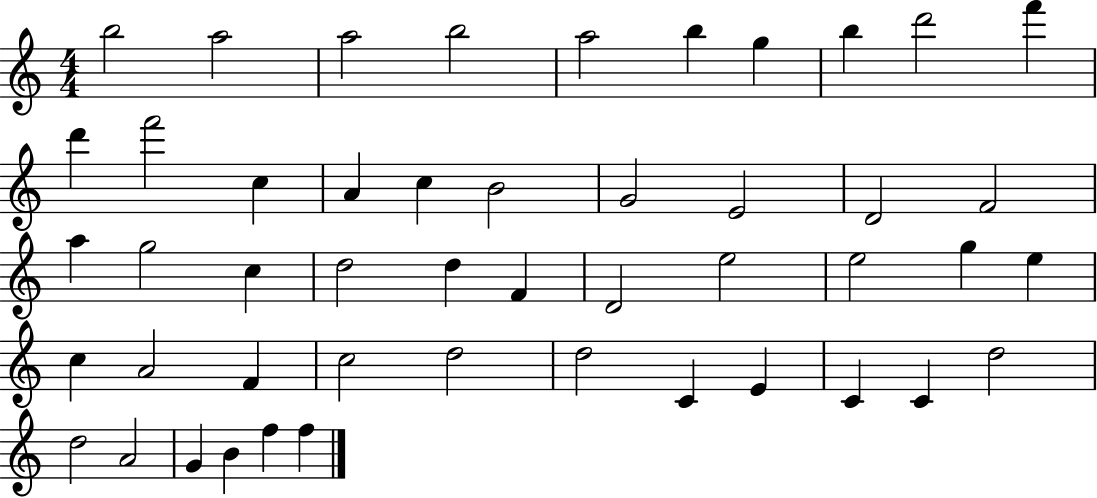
X:1
T:
M:4/4
L:1/8
K:C
b4 a4 | a4 b4 | a4 b2 g2 | b2 d'4 f'2 |
d'2 f'4 c2 | A2 c2 B4 | G4 E4 | D4 F4 |
a2 g4 c2 | d4 d2 F2 | D4 e4 | e4 g2 e2 |
c2 A4 F2 | c4 d4 | d4 C2 E2 | C2 C2 d4 |
d4 A4 | G2 B2 f2 f2 |]